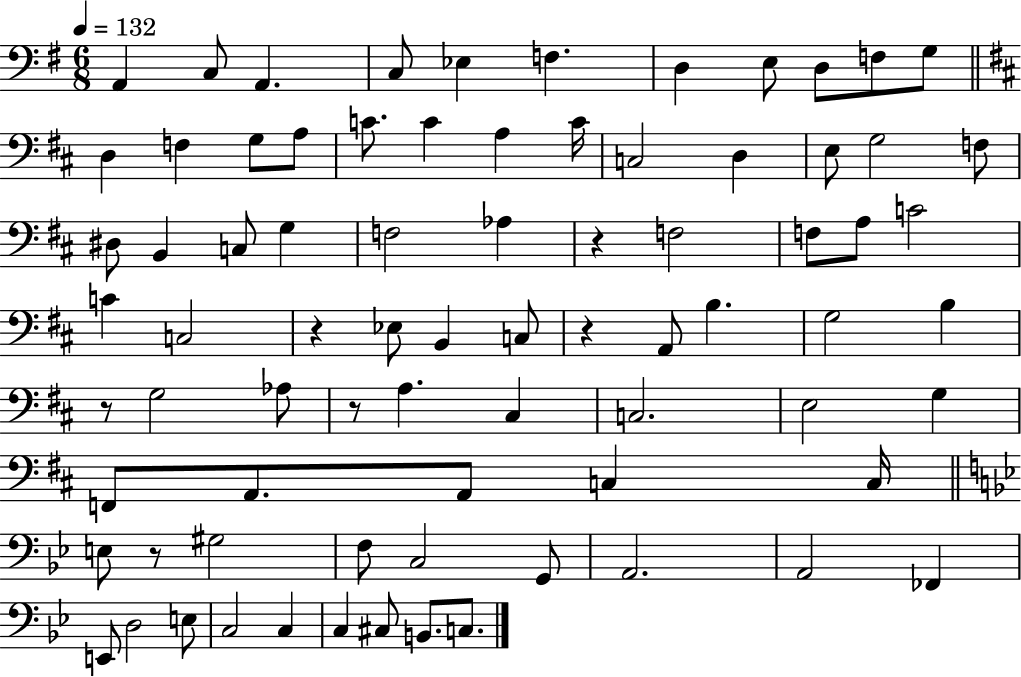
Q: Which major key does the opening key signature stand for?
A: G major